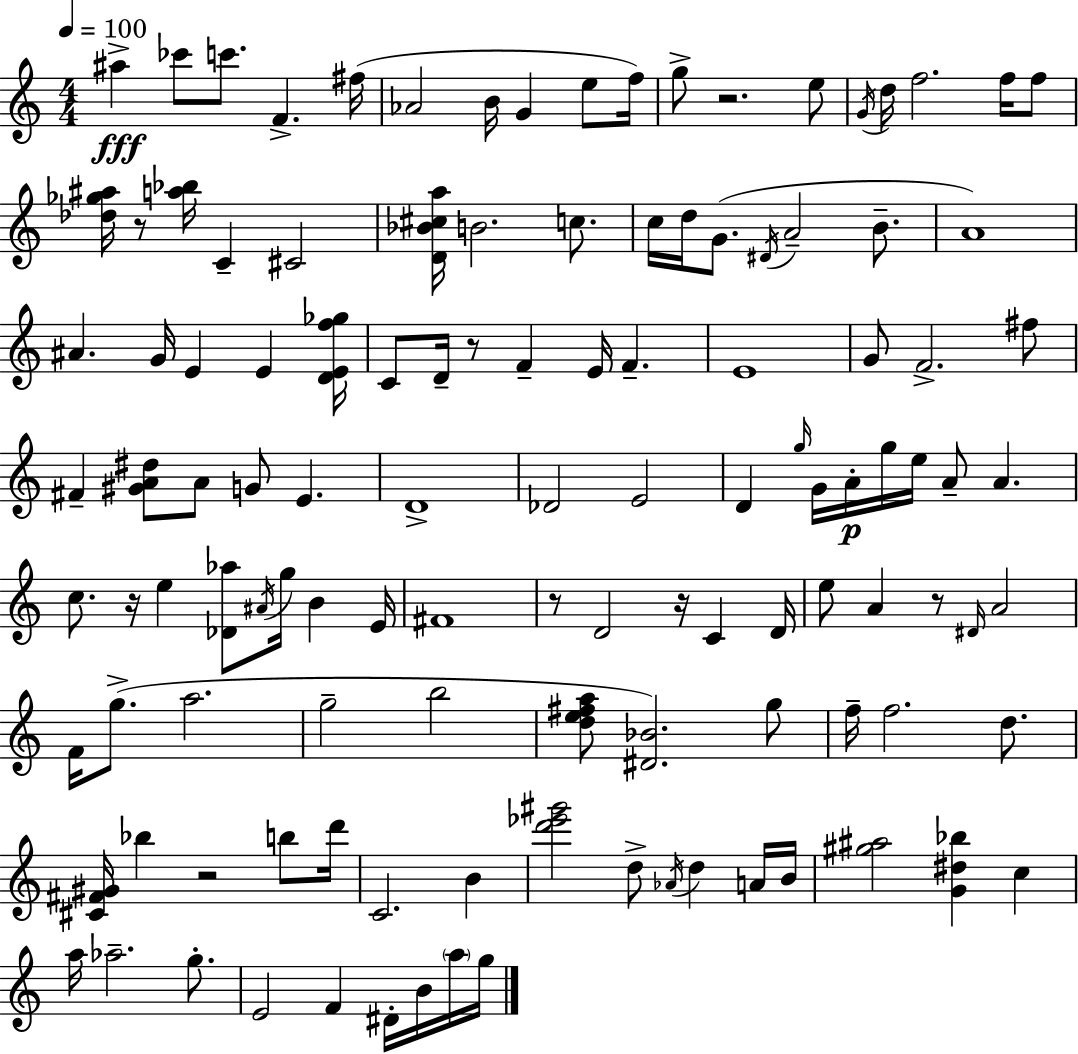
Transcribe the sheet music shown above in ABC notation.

X:1
T:
M:4/4
L:1/8
Q:1/4=100
K:C
!fff!!accent!^a2 _c' =c'3/2 !accent!F3 (^f/2 | _A4 B/2 G2 e f/2) | !accent!g z6 e | {/G/2} d/2 f6 f/2 f |
[_d_g^a]/2 z [=a_b]/2 !tenuto!C2 ^C4 | [D_B^ca]/2 =B6 =c3/2 | c/2 d/2 (G3/2 {/^D/2} !tenuto!A4 !tenuto!B3/2 | A8) |
^A3 G/2 E2 E2 [DEf_g]/2 | C !tenuto!D/2 z !tenuto!F2 E/2 !tenuto!F3 | E8 | G !accent!F6 ^f |
!tenuto!^F2 [^GA^d] A =G E3 | !accent!D8 | _D4 E4 | D2 {g/2} G/2 !p!.A/2 g/2 e/2 !tenuto!A A3 |
c3/2 z/2 e2 [_D_a] {/^A/2} g/2 B2 E/2 | ^F8 | z D4 z/2 C2 D/2 | e A2 z {^D/2} A4 |
F/2 (!accent!g3/2 a6 | !tenuto!g4 b4 | [de^fa] [^D_B]6) g | !tenuto!f/2 f6 d3/2 |
[^C^F^G]/2 _b2 z4 =b d'/2 | C6 B2 | [d'_e'^g']4 !accent!d {/_A/2} d2 =A/2 B/2 | [^g^a]4 [=G^d_b]2 c2 |
a/2 !tenuto!_a6 .g3/2 | E4 F2 .^D/2 B/2 a/2 g/2 |]